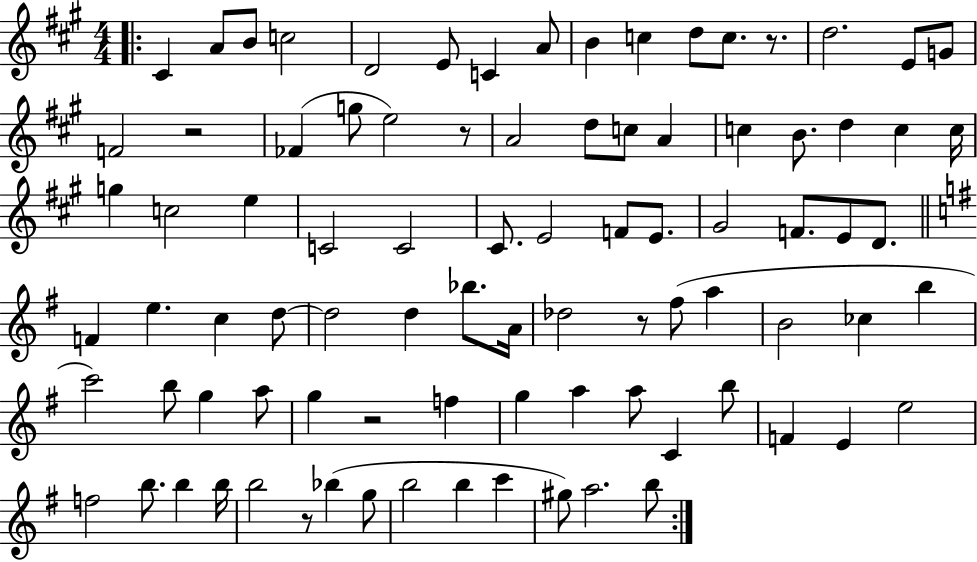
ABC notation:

X:1
T:
M:4/4
L:1/8
K:A
|: C2 A B =c4 | D4 E =C2 A | B2 =c2 d =c3/2 z3/2 | d6 E =G |
=F4 z4 | (_F2 =g e4) z | A4 d =c A2 | =c2 B3/2 d2 =c2 =c/2 |
=g2 =c4 e2 | =C4 =C4 | C3/2 E4 =F E3/2 | G4 =F3/2 E D3/2 ||
K:Em
=F2 e3 c2 d- | d4 d2 _b3/2 A/2 | _d4 z (f a2 | B4 _c2 b2 |
c'4) b g2 a | g2 z4 =f2 | g2 a2 a C2 b | =F2 E2 e4 |
=f4 b3/2 b2 b/2 | b4 z (_b2 g | b4 b2 c'2 | ^g) a6 b :|